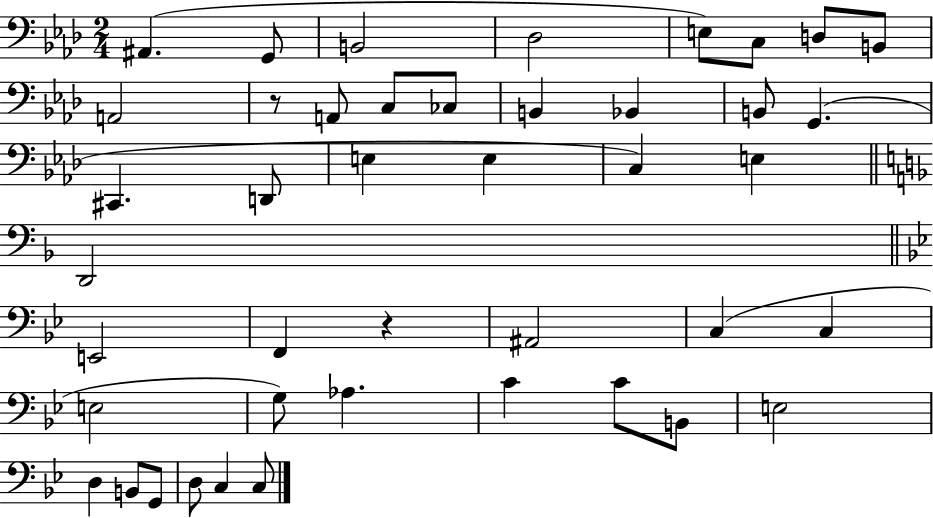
X:1
T:
M:2/4
L:1/8
K:Ab clef=bass
(^A,,3 G,, | =B,,4 | D,4 | =E,) C, =D, =B,, |
=A,,4 | z =A,, C, _C, | =B,,2 _B,,2 | =B,, (G,,3 |
^C,,3 =D,, | =E,2 =E,2 | C,2) =E,2 ||
K:F clef=bass
D,,4 ||
K:Bb clef=bass
=E,,4 | F,,2 z2 | ^A,,4 | (C,2 C,2 |
=E,4 | G,) _A,3 | C2 C =B,, | =E,4 |
D,2 =B,, G,, | D, C,2 C, |]